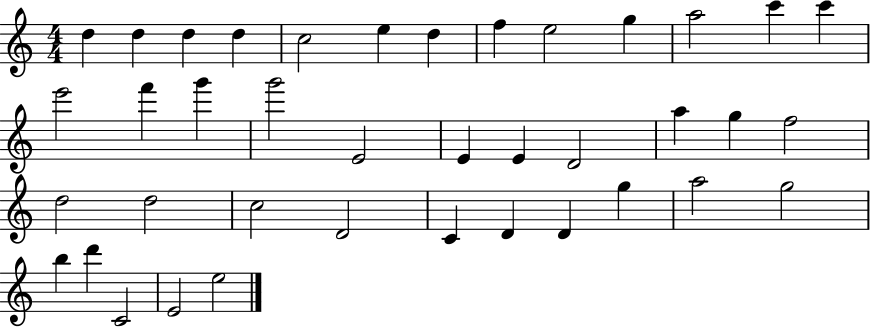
X:1
T:
M:4/4
L:1/8
K:C
d2 d2 d2 d2 | c4 e2 d2 | f2 e4 g2 | a4 c'2 c'2 |
e'4 f'2 g'2 | g'4 E4 | E2 E2 D4 | a2 g2 f4 |
d4 d4 | c4 D4 | C2 D2 D2 g2 | a4 g4 |
b2 d'2 C4 | E4 e4 |]